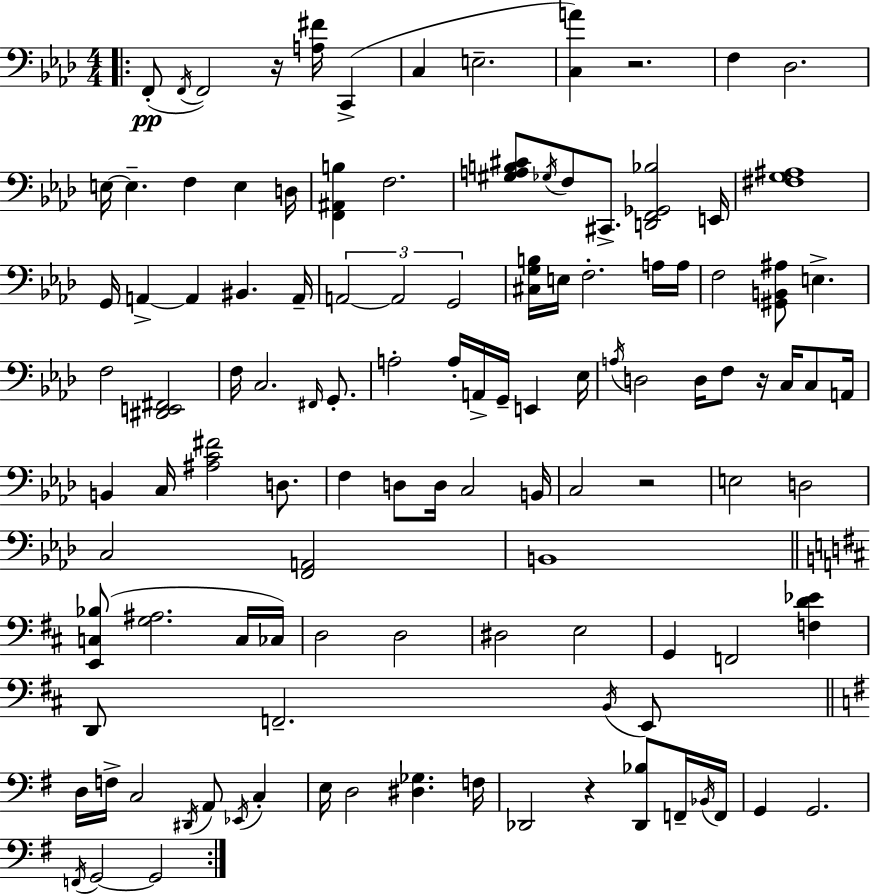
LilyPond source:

{
  \clef bass
  \numericTimeSignature
  \time 4/4
  \key aes \major
  \repeat volta 2 { \bar ".|:" f,8-.(\pp \acciaccatura { f,16 } f,2) r16 <a fis'>16 c,4->( | c4 e2.-- | <c a'>4) r2. | f4 des2. | \break e16~ e4.-- f4 e4 d16 | <f, ais, b>4 f2. | <gis a b cis'>8 \acciaccatura { ges16 } f8 cis,8.-> <d, f, ges, bes>2 e,16 | <fis g ais>1 | \break g,16 a,4->~ a,4 bis,4. a,16-- | \tuplet 3/2 { a,2~ a,2 g,2 } | <cis g b>16 e16 f2.-. a16 a16 | f2 <gis, b, ais>8 e4.-> | \break f2 <dis, e, fis,>2 | f16 c2. \grace { fis,16 } g,8.-. | a2-. a16-. a,16-> g,16-- e,4 ees16 | \acciaccatura { a16 } d2 d16 f8 r16 c16 c8 a,16 | \break b,4 c16 <ais c' fis'>2 d8. | f4 d8 d16 c2 b,16 | c2 r2 | e2 d2 | \break c2 <f, a,>2 | b,1 | \bar "||" \break \key d \major <e, c bes>8( <g ais>2. c16 ces16) | d2 d2 | dis2 e2 | g,4 f,2 <f d' ees'>4 | \break d,8 f,2.-- \acciaccatura { b,16 } e,8 | \bar "||" \break \key e \minor d16 f16-> c2 \acciaccatura { dis,16 } a,8 \acciaccatura { ees,16 } c4-. | e16 d2 <dis ges>4. f16 | des,2 r4 <des, bes>8 f,16-- \acciaccatura { bes,16 } f,16 | g,4 g,2. | \break \acciaccatura { f,16 } g,2~ g,2 | }
}